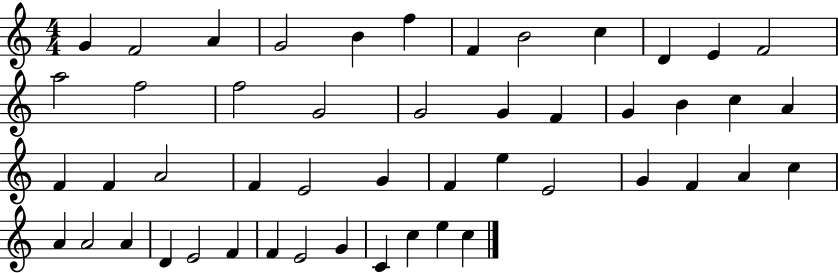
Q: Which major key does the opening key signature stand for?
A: C major